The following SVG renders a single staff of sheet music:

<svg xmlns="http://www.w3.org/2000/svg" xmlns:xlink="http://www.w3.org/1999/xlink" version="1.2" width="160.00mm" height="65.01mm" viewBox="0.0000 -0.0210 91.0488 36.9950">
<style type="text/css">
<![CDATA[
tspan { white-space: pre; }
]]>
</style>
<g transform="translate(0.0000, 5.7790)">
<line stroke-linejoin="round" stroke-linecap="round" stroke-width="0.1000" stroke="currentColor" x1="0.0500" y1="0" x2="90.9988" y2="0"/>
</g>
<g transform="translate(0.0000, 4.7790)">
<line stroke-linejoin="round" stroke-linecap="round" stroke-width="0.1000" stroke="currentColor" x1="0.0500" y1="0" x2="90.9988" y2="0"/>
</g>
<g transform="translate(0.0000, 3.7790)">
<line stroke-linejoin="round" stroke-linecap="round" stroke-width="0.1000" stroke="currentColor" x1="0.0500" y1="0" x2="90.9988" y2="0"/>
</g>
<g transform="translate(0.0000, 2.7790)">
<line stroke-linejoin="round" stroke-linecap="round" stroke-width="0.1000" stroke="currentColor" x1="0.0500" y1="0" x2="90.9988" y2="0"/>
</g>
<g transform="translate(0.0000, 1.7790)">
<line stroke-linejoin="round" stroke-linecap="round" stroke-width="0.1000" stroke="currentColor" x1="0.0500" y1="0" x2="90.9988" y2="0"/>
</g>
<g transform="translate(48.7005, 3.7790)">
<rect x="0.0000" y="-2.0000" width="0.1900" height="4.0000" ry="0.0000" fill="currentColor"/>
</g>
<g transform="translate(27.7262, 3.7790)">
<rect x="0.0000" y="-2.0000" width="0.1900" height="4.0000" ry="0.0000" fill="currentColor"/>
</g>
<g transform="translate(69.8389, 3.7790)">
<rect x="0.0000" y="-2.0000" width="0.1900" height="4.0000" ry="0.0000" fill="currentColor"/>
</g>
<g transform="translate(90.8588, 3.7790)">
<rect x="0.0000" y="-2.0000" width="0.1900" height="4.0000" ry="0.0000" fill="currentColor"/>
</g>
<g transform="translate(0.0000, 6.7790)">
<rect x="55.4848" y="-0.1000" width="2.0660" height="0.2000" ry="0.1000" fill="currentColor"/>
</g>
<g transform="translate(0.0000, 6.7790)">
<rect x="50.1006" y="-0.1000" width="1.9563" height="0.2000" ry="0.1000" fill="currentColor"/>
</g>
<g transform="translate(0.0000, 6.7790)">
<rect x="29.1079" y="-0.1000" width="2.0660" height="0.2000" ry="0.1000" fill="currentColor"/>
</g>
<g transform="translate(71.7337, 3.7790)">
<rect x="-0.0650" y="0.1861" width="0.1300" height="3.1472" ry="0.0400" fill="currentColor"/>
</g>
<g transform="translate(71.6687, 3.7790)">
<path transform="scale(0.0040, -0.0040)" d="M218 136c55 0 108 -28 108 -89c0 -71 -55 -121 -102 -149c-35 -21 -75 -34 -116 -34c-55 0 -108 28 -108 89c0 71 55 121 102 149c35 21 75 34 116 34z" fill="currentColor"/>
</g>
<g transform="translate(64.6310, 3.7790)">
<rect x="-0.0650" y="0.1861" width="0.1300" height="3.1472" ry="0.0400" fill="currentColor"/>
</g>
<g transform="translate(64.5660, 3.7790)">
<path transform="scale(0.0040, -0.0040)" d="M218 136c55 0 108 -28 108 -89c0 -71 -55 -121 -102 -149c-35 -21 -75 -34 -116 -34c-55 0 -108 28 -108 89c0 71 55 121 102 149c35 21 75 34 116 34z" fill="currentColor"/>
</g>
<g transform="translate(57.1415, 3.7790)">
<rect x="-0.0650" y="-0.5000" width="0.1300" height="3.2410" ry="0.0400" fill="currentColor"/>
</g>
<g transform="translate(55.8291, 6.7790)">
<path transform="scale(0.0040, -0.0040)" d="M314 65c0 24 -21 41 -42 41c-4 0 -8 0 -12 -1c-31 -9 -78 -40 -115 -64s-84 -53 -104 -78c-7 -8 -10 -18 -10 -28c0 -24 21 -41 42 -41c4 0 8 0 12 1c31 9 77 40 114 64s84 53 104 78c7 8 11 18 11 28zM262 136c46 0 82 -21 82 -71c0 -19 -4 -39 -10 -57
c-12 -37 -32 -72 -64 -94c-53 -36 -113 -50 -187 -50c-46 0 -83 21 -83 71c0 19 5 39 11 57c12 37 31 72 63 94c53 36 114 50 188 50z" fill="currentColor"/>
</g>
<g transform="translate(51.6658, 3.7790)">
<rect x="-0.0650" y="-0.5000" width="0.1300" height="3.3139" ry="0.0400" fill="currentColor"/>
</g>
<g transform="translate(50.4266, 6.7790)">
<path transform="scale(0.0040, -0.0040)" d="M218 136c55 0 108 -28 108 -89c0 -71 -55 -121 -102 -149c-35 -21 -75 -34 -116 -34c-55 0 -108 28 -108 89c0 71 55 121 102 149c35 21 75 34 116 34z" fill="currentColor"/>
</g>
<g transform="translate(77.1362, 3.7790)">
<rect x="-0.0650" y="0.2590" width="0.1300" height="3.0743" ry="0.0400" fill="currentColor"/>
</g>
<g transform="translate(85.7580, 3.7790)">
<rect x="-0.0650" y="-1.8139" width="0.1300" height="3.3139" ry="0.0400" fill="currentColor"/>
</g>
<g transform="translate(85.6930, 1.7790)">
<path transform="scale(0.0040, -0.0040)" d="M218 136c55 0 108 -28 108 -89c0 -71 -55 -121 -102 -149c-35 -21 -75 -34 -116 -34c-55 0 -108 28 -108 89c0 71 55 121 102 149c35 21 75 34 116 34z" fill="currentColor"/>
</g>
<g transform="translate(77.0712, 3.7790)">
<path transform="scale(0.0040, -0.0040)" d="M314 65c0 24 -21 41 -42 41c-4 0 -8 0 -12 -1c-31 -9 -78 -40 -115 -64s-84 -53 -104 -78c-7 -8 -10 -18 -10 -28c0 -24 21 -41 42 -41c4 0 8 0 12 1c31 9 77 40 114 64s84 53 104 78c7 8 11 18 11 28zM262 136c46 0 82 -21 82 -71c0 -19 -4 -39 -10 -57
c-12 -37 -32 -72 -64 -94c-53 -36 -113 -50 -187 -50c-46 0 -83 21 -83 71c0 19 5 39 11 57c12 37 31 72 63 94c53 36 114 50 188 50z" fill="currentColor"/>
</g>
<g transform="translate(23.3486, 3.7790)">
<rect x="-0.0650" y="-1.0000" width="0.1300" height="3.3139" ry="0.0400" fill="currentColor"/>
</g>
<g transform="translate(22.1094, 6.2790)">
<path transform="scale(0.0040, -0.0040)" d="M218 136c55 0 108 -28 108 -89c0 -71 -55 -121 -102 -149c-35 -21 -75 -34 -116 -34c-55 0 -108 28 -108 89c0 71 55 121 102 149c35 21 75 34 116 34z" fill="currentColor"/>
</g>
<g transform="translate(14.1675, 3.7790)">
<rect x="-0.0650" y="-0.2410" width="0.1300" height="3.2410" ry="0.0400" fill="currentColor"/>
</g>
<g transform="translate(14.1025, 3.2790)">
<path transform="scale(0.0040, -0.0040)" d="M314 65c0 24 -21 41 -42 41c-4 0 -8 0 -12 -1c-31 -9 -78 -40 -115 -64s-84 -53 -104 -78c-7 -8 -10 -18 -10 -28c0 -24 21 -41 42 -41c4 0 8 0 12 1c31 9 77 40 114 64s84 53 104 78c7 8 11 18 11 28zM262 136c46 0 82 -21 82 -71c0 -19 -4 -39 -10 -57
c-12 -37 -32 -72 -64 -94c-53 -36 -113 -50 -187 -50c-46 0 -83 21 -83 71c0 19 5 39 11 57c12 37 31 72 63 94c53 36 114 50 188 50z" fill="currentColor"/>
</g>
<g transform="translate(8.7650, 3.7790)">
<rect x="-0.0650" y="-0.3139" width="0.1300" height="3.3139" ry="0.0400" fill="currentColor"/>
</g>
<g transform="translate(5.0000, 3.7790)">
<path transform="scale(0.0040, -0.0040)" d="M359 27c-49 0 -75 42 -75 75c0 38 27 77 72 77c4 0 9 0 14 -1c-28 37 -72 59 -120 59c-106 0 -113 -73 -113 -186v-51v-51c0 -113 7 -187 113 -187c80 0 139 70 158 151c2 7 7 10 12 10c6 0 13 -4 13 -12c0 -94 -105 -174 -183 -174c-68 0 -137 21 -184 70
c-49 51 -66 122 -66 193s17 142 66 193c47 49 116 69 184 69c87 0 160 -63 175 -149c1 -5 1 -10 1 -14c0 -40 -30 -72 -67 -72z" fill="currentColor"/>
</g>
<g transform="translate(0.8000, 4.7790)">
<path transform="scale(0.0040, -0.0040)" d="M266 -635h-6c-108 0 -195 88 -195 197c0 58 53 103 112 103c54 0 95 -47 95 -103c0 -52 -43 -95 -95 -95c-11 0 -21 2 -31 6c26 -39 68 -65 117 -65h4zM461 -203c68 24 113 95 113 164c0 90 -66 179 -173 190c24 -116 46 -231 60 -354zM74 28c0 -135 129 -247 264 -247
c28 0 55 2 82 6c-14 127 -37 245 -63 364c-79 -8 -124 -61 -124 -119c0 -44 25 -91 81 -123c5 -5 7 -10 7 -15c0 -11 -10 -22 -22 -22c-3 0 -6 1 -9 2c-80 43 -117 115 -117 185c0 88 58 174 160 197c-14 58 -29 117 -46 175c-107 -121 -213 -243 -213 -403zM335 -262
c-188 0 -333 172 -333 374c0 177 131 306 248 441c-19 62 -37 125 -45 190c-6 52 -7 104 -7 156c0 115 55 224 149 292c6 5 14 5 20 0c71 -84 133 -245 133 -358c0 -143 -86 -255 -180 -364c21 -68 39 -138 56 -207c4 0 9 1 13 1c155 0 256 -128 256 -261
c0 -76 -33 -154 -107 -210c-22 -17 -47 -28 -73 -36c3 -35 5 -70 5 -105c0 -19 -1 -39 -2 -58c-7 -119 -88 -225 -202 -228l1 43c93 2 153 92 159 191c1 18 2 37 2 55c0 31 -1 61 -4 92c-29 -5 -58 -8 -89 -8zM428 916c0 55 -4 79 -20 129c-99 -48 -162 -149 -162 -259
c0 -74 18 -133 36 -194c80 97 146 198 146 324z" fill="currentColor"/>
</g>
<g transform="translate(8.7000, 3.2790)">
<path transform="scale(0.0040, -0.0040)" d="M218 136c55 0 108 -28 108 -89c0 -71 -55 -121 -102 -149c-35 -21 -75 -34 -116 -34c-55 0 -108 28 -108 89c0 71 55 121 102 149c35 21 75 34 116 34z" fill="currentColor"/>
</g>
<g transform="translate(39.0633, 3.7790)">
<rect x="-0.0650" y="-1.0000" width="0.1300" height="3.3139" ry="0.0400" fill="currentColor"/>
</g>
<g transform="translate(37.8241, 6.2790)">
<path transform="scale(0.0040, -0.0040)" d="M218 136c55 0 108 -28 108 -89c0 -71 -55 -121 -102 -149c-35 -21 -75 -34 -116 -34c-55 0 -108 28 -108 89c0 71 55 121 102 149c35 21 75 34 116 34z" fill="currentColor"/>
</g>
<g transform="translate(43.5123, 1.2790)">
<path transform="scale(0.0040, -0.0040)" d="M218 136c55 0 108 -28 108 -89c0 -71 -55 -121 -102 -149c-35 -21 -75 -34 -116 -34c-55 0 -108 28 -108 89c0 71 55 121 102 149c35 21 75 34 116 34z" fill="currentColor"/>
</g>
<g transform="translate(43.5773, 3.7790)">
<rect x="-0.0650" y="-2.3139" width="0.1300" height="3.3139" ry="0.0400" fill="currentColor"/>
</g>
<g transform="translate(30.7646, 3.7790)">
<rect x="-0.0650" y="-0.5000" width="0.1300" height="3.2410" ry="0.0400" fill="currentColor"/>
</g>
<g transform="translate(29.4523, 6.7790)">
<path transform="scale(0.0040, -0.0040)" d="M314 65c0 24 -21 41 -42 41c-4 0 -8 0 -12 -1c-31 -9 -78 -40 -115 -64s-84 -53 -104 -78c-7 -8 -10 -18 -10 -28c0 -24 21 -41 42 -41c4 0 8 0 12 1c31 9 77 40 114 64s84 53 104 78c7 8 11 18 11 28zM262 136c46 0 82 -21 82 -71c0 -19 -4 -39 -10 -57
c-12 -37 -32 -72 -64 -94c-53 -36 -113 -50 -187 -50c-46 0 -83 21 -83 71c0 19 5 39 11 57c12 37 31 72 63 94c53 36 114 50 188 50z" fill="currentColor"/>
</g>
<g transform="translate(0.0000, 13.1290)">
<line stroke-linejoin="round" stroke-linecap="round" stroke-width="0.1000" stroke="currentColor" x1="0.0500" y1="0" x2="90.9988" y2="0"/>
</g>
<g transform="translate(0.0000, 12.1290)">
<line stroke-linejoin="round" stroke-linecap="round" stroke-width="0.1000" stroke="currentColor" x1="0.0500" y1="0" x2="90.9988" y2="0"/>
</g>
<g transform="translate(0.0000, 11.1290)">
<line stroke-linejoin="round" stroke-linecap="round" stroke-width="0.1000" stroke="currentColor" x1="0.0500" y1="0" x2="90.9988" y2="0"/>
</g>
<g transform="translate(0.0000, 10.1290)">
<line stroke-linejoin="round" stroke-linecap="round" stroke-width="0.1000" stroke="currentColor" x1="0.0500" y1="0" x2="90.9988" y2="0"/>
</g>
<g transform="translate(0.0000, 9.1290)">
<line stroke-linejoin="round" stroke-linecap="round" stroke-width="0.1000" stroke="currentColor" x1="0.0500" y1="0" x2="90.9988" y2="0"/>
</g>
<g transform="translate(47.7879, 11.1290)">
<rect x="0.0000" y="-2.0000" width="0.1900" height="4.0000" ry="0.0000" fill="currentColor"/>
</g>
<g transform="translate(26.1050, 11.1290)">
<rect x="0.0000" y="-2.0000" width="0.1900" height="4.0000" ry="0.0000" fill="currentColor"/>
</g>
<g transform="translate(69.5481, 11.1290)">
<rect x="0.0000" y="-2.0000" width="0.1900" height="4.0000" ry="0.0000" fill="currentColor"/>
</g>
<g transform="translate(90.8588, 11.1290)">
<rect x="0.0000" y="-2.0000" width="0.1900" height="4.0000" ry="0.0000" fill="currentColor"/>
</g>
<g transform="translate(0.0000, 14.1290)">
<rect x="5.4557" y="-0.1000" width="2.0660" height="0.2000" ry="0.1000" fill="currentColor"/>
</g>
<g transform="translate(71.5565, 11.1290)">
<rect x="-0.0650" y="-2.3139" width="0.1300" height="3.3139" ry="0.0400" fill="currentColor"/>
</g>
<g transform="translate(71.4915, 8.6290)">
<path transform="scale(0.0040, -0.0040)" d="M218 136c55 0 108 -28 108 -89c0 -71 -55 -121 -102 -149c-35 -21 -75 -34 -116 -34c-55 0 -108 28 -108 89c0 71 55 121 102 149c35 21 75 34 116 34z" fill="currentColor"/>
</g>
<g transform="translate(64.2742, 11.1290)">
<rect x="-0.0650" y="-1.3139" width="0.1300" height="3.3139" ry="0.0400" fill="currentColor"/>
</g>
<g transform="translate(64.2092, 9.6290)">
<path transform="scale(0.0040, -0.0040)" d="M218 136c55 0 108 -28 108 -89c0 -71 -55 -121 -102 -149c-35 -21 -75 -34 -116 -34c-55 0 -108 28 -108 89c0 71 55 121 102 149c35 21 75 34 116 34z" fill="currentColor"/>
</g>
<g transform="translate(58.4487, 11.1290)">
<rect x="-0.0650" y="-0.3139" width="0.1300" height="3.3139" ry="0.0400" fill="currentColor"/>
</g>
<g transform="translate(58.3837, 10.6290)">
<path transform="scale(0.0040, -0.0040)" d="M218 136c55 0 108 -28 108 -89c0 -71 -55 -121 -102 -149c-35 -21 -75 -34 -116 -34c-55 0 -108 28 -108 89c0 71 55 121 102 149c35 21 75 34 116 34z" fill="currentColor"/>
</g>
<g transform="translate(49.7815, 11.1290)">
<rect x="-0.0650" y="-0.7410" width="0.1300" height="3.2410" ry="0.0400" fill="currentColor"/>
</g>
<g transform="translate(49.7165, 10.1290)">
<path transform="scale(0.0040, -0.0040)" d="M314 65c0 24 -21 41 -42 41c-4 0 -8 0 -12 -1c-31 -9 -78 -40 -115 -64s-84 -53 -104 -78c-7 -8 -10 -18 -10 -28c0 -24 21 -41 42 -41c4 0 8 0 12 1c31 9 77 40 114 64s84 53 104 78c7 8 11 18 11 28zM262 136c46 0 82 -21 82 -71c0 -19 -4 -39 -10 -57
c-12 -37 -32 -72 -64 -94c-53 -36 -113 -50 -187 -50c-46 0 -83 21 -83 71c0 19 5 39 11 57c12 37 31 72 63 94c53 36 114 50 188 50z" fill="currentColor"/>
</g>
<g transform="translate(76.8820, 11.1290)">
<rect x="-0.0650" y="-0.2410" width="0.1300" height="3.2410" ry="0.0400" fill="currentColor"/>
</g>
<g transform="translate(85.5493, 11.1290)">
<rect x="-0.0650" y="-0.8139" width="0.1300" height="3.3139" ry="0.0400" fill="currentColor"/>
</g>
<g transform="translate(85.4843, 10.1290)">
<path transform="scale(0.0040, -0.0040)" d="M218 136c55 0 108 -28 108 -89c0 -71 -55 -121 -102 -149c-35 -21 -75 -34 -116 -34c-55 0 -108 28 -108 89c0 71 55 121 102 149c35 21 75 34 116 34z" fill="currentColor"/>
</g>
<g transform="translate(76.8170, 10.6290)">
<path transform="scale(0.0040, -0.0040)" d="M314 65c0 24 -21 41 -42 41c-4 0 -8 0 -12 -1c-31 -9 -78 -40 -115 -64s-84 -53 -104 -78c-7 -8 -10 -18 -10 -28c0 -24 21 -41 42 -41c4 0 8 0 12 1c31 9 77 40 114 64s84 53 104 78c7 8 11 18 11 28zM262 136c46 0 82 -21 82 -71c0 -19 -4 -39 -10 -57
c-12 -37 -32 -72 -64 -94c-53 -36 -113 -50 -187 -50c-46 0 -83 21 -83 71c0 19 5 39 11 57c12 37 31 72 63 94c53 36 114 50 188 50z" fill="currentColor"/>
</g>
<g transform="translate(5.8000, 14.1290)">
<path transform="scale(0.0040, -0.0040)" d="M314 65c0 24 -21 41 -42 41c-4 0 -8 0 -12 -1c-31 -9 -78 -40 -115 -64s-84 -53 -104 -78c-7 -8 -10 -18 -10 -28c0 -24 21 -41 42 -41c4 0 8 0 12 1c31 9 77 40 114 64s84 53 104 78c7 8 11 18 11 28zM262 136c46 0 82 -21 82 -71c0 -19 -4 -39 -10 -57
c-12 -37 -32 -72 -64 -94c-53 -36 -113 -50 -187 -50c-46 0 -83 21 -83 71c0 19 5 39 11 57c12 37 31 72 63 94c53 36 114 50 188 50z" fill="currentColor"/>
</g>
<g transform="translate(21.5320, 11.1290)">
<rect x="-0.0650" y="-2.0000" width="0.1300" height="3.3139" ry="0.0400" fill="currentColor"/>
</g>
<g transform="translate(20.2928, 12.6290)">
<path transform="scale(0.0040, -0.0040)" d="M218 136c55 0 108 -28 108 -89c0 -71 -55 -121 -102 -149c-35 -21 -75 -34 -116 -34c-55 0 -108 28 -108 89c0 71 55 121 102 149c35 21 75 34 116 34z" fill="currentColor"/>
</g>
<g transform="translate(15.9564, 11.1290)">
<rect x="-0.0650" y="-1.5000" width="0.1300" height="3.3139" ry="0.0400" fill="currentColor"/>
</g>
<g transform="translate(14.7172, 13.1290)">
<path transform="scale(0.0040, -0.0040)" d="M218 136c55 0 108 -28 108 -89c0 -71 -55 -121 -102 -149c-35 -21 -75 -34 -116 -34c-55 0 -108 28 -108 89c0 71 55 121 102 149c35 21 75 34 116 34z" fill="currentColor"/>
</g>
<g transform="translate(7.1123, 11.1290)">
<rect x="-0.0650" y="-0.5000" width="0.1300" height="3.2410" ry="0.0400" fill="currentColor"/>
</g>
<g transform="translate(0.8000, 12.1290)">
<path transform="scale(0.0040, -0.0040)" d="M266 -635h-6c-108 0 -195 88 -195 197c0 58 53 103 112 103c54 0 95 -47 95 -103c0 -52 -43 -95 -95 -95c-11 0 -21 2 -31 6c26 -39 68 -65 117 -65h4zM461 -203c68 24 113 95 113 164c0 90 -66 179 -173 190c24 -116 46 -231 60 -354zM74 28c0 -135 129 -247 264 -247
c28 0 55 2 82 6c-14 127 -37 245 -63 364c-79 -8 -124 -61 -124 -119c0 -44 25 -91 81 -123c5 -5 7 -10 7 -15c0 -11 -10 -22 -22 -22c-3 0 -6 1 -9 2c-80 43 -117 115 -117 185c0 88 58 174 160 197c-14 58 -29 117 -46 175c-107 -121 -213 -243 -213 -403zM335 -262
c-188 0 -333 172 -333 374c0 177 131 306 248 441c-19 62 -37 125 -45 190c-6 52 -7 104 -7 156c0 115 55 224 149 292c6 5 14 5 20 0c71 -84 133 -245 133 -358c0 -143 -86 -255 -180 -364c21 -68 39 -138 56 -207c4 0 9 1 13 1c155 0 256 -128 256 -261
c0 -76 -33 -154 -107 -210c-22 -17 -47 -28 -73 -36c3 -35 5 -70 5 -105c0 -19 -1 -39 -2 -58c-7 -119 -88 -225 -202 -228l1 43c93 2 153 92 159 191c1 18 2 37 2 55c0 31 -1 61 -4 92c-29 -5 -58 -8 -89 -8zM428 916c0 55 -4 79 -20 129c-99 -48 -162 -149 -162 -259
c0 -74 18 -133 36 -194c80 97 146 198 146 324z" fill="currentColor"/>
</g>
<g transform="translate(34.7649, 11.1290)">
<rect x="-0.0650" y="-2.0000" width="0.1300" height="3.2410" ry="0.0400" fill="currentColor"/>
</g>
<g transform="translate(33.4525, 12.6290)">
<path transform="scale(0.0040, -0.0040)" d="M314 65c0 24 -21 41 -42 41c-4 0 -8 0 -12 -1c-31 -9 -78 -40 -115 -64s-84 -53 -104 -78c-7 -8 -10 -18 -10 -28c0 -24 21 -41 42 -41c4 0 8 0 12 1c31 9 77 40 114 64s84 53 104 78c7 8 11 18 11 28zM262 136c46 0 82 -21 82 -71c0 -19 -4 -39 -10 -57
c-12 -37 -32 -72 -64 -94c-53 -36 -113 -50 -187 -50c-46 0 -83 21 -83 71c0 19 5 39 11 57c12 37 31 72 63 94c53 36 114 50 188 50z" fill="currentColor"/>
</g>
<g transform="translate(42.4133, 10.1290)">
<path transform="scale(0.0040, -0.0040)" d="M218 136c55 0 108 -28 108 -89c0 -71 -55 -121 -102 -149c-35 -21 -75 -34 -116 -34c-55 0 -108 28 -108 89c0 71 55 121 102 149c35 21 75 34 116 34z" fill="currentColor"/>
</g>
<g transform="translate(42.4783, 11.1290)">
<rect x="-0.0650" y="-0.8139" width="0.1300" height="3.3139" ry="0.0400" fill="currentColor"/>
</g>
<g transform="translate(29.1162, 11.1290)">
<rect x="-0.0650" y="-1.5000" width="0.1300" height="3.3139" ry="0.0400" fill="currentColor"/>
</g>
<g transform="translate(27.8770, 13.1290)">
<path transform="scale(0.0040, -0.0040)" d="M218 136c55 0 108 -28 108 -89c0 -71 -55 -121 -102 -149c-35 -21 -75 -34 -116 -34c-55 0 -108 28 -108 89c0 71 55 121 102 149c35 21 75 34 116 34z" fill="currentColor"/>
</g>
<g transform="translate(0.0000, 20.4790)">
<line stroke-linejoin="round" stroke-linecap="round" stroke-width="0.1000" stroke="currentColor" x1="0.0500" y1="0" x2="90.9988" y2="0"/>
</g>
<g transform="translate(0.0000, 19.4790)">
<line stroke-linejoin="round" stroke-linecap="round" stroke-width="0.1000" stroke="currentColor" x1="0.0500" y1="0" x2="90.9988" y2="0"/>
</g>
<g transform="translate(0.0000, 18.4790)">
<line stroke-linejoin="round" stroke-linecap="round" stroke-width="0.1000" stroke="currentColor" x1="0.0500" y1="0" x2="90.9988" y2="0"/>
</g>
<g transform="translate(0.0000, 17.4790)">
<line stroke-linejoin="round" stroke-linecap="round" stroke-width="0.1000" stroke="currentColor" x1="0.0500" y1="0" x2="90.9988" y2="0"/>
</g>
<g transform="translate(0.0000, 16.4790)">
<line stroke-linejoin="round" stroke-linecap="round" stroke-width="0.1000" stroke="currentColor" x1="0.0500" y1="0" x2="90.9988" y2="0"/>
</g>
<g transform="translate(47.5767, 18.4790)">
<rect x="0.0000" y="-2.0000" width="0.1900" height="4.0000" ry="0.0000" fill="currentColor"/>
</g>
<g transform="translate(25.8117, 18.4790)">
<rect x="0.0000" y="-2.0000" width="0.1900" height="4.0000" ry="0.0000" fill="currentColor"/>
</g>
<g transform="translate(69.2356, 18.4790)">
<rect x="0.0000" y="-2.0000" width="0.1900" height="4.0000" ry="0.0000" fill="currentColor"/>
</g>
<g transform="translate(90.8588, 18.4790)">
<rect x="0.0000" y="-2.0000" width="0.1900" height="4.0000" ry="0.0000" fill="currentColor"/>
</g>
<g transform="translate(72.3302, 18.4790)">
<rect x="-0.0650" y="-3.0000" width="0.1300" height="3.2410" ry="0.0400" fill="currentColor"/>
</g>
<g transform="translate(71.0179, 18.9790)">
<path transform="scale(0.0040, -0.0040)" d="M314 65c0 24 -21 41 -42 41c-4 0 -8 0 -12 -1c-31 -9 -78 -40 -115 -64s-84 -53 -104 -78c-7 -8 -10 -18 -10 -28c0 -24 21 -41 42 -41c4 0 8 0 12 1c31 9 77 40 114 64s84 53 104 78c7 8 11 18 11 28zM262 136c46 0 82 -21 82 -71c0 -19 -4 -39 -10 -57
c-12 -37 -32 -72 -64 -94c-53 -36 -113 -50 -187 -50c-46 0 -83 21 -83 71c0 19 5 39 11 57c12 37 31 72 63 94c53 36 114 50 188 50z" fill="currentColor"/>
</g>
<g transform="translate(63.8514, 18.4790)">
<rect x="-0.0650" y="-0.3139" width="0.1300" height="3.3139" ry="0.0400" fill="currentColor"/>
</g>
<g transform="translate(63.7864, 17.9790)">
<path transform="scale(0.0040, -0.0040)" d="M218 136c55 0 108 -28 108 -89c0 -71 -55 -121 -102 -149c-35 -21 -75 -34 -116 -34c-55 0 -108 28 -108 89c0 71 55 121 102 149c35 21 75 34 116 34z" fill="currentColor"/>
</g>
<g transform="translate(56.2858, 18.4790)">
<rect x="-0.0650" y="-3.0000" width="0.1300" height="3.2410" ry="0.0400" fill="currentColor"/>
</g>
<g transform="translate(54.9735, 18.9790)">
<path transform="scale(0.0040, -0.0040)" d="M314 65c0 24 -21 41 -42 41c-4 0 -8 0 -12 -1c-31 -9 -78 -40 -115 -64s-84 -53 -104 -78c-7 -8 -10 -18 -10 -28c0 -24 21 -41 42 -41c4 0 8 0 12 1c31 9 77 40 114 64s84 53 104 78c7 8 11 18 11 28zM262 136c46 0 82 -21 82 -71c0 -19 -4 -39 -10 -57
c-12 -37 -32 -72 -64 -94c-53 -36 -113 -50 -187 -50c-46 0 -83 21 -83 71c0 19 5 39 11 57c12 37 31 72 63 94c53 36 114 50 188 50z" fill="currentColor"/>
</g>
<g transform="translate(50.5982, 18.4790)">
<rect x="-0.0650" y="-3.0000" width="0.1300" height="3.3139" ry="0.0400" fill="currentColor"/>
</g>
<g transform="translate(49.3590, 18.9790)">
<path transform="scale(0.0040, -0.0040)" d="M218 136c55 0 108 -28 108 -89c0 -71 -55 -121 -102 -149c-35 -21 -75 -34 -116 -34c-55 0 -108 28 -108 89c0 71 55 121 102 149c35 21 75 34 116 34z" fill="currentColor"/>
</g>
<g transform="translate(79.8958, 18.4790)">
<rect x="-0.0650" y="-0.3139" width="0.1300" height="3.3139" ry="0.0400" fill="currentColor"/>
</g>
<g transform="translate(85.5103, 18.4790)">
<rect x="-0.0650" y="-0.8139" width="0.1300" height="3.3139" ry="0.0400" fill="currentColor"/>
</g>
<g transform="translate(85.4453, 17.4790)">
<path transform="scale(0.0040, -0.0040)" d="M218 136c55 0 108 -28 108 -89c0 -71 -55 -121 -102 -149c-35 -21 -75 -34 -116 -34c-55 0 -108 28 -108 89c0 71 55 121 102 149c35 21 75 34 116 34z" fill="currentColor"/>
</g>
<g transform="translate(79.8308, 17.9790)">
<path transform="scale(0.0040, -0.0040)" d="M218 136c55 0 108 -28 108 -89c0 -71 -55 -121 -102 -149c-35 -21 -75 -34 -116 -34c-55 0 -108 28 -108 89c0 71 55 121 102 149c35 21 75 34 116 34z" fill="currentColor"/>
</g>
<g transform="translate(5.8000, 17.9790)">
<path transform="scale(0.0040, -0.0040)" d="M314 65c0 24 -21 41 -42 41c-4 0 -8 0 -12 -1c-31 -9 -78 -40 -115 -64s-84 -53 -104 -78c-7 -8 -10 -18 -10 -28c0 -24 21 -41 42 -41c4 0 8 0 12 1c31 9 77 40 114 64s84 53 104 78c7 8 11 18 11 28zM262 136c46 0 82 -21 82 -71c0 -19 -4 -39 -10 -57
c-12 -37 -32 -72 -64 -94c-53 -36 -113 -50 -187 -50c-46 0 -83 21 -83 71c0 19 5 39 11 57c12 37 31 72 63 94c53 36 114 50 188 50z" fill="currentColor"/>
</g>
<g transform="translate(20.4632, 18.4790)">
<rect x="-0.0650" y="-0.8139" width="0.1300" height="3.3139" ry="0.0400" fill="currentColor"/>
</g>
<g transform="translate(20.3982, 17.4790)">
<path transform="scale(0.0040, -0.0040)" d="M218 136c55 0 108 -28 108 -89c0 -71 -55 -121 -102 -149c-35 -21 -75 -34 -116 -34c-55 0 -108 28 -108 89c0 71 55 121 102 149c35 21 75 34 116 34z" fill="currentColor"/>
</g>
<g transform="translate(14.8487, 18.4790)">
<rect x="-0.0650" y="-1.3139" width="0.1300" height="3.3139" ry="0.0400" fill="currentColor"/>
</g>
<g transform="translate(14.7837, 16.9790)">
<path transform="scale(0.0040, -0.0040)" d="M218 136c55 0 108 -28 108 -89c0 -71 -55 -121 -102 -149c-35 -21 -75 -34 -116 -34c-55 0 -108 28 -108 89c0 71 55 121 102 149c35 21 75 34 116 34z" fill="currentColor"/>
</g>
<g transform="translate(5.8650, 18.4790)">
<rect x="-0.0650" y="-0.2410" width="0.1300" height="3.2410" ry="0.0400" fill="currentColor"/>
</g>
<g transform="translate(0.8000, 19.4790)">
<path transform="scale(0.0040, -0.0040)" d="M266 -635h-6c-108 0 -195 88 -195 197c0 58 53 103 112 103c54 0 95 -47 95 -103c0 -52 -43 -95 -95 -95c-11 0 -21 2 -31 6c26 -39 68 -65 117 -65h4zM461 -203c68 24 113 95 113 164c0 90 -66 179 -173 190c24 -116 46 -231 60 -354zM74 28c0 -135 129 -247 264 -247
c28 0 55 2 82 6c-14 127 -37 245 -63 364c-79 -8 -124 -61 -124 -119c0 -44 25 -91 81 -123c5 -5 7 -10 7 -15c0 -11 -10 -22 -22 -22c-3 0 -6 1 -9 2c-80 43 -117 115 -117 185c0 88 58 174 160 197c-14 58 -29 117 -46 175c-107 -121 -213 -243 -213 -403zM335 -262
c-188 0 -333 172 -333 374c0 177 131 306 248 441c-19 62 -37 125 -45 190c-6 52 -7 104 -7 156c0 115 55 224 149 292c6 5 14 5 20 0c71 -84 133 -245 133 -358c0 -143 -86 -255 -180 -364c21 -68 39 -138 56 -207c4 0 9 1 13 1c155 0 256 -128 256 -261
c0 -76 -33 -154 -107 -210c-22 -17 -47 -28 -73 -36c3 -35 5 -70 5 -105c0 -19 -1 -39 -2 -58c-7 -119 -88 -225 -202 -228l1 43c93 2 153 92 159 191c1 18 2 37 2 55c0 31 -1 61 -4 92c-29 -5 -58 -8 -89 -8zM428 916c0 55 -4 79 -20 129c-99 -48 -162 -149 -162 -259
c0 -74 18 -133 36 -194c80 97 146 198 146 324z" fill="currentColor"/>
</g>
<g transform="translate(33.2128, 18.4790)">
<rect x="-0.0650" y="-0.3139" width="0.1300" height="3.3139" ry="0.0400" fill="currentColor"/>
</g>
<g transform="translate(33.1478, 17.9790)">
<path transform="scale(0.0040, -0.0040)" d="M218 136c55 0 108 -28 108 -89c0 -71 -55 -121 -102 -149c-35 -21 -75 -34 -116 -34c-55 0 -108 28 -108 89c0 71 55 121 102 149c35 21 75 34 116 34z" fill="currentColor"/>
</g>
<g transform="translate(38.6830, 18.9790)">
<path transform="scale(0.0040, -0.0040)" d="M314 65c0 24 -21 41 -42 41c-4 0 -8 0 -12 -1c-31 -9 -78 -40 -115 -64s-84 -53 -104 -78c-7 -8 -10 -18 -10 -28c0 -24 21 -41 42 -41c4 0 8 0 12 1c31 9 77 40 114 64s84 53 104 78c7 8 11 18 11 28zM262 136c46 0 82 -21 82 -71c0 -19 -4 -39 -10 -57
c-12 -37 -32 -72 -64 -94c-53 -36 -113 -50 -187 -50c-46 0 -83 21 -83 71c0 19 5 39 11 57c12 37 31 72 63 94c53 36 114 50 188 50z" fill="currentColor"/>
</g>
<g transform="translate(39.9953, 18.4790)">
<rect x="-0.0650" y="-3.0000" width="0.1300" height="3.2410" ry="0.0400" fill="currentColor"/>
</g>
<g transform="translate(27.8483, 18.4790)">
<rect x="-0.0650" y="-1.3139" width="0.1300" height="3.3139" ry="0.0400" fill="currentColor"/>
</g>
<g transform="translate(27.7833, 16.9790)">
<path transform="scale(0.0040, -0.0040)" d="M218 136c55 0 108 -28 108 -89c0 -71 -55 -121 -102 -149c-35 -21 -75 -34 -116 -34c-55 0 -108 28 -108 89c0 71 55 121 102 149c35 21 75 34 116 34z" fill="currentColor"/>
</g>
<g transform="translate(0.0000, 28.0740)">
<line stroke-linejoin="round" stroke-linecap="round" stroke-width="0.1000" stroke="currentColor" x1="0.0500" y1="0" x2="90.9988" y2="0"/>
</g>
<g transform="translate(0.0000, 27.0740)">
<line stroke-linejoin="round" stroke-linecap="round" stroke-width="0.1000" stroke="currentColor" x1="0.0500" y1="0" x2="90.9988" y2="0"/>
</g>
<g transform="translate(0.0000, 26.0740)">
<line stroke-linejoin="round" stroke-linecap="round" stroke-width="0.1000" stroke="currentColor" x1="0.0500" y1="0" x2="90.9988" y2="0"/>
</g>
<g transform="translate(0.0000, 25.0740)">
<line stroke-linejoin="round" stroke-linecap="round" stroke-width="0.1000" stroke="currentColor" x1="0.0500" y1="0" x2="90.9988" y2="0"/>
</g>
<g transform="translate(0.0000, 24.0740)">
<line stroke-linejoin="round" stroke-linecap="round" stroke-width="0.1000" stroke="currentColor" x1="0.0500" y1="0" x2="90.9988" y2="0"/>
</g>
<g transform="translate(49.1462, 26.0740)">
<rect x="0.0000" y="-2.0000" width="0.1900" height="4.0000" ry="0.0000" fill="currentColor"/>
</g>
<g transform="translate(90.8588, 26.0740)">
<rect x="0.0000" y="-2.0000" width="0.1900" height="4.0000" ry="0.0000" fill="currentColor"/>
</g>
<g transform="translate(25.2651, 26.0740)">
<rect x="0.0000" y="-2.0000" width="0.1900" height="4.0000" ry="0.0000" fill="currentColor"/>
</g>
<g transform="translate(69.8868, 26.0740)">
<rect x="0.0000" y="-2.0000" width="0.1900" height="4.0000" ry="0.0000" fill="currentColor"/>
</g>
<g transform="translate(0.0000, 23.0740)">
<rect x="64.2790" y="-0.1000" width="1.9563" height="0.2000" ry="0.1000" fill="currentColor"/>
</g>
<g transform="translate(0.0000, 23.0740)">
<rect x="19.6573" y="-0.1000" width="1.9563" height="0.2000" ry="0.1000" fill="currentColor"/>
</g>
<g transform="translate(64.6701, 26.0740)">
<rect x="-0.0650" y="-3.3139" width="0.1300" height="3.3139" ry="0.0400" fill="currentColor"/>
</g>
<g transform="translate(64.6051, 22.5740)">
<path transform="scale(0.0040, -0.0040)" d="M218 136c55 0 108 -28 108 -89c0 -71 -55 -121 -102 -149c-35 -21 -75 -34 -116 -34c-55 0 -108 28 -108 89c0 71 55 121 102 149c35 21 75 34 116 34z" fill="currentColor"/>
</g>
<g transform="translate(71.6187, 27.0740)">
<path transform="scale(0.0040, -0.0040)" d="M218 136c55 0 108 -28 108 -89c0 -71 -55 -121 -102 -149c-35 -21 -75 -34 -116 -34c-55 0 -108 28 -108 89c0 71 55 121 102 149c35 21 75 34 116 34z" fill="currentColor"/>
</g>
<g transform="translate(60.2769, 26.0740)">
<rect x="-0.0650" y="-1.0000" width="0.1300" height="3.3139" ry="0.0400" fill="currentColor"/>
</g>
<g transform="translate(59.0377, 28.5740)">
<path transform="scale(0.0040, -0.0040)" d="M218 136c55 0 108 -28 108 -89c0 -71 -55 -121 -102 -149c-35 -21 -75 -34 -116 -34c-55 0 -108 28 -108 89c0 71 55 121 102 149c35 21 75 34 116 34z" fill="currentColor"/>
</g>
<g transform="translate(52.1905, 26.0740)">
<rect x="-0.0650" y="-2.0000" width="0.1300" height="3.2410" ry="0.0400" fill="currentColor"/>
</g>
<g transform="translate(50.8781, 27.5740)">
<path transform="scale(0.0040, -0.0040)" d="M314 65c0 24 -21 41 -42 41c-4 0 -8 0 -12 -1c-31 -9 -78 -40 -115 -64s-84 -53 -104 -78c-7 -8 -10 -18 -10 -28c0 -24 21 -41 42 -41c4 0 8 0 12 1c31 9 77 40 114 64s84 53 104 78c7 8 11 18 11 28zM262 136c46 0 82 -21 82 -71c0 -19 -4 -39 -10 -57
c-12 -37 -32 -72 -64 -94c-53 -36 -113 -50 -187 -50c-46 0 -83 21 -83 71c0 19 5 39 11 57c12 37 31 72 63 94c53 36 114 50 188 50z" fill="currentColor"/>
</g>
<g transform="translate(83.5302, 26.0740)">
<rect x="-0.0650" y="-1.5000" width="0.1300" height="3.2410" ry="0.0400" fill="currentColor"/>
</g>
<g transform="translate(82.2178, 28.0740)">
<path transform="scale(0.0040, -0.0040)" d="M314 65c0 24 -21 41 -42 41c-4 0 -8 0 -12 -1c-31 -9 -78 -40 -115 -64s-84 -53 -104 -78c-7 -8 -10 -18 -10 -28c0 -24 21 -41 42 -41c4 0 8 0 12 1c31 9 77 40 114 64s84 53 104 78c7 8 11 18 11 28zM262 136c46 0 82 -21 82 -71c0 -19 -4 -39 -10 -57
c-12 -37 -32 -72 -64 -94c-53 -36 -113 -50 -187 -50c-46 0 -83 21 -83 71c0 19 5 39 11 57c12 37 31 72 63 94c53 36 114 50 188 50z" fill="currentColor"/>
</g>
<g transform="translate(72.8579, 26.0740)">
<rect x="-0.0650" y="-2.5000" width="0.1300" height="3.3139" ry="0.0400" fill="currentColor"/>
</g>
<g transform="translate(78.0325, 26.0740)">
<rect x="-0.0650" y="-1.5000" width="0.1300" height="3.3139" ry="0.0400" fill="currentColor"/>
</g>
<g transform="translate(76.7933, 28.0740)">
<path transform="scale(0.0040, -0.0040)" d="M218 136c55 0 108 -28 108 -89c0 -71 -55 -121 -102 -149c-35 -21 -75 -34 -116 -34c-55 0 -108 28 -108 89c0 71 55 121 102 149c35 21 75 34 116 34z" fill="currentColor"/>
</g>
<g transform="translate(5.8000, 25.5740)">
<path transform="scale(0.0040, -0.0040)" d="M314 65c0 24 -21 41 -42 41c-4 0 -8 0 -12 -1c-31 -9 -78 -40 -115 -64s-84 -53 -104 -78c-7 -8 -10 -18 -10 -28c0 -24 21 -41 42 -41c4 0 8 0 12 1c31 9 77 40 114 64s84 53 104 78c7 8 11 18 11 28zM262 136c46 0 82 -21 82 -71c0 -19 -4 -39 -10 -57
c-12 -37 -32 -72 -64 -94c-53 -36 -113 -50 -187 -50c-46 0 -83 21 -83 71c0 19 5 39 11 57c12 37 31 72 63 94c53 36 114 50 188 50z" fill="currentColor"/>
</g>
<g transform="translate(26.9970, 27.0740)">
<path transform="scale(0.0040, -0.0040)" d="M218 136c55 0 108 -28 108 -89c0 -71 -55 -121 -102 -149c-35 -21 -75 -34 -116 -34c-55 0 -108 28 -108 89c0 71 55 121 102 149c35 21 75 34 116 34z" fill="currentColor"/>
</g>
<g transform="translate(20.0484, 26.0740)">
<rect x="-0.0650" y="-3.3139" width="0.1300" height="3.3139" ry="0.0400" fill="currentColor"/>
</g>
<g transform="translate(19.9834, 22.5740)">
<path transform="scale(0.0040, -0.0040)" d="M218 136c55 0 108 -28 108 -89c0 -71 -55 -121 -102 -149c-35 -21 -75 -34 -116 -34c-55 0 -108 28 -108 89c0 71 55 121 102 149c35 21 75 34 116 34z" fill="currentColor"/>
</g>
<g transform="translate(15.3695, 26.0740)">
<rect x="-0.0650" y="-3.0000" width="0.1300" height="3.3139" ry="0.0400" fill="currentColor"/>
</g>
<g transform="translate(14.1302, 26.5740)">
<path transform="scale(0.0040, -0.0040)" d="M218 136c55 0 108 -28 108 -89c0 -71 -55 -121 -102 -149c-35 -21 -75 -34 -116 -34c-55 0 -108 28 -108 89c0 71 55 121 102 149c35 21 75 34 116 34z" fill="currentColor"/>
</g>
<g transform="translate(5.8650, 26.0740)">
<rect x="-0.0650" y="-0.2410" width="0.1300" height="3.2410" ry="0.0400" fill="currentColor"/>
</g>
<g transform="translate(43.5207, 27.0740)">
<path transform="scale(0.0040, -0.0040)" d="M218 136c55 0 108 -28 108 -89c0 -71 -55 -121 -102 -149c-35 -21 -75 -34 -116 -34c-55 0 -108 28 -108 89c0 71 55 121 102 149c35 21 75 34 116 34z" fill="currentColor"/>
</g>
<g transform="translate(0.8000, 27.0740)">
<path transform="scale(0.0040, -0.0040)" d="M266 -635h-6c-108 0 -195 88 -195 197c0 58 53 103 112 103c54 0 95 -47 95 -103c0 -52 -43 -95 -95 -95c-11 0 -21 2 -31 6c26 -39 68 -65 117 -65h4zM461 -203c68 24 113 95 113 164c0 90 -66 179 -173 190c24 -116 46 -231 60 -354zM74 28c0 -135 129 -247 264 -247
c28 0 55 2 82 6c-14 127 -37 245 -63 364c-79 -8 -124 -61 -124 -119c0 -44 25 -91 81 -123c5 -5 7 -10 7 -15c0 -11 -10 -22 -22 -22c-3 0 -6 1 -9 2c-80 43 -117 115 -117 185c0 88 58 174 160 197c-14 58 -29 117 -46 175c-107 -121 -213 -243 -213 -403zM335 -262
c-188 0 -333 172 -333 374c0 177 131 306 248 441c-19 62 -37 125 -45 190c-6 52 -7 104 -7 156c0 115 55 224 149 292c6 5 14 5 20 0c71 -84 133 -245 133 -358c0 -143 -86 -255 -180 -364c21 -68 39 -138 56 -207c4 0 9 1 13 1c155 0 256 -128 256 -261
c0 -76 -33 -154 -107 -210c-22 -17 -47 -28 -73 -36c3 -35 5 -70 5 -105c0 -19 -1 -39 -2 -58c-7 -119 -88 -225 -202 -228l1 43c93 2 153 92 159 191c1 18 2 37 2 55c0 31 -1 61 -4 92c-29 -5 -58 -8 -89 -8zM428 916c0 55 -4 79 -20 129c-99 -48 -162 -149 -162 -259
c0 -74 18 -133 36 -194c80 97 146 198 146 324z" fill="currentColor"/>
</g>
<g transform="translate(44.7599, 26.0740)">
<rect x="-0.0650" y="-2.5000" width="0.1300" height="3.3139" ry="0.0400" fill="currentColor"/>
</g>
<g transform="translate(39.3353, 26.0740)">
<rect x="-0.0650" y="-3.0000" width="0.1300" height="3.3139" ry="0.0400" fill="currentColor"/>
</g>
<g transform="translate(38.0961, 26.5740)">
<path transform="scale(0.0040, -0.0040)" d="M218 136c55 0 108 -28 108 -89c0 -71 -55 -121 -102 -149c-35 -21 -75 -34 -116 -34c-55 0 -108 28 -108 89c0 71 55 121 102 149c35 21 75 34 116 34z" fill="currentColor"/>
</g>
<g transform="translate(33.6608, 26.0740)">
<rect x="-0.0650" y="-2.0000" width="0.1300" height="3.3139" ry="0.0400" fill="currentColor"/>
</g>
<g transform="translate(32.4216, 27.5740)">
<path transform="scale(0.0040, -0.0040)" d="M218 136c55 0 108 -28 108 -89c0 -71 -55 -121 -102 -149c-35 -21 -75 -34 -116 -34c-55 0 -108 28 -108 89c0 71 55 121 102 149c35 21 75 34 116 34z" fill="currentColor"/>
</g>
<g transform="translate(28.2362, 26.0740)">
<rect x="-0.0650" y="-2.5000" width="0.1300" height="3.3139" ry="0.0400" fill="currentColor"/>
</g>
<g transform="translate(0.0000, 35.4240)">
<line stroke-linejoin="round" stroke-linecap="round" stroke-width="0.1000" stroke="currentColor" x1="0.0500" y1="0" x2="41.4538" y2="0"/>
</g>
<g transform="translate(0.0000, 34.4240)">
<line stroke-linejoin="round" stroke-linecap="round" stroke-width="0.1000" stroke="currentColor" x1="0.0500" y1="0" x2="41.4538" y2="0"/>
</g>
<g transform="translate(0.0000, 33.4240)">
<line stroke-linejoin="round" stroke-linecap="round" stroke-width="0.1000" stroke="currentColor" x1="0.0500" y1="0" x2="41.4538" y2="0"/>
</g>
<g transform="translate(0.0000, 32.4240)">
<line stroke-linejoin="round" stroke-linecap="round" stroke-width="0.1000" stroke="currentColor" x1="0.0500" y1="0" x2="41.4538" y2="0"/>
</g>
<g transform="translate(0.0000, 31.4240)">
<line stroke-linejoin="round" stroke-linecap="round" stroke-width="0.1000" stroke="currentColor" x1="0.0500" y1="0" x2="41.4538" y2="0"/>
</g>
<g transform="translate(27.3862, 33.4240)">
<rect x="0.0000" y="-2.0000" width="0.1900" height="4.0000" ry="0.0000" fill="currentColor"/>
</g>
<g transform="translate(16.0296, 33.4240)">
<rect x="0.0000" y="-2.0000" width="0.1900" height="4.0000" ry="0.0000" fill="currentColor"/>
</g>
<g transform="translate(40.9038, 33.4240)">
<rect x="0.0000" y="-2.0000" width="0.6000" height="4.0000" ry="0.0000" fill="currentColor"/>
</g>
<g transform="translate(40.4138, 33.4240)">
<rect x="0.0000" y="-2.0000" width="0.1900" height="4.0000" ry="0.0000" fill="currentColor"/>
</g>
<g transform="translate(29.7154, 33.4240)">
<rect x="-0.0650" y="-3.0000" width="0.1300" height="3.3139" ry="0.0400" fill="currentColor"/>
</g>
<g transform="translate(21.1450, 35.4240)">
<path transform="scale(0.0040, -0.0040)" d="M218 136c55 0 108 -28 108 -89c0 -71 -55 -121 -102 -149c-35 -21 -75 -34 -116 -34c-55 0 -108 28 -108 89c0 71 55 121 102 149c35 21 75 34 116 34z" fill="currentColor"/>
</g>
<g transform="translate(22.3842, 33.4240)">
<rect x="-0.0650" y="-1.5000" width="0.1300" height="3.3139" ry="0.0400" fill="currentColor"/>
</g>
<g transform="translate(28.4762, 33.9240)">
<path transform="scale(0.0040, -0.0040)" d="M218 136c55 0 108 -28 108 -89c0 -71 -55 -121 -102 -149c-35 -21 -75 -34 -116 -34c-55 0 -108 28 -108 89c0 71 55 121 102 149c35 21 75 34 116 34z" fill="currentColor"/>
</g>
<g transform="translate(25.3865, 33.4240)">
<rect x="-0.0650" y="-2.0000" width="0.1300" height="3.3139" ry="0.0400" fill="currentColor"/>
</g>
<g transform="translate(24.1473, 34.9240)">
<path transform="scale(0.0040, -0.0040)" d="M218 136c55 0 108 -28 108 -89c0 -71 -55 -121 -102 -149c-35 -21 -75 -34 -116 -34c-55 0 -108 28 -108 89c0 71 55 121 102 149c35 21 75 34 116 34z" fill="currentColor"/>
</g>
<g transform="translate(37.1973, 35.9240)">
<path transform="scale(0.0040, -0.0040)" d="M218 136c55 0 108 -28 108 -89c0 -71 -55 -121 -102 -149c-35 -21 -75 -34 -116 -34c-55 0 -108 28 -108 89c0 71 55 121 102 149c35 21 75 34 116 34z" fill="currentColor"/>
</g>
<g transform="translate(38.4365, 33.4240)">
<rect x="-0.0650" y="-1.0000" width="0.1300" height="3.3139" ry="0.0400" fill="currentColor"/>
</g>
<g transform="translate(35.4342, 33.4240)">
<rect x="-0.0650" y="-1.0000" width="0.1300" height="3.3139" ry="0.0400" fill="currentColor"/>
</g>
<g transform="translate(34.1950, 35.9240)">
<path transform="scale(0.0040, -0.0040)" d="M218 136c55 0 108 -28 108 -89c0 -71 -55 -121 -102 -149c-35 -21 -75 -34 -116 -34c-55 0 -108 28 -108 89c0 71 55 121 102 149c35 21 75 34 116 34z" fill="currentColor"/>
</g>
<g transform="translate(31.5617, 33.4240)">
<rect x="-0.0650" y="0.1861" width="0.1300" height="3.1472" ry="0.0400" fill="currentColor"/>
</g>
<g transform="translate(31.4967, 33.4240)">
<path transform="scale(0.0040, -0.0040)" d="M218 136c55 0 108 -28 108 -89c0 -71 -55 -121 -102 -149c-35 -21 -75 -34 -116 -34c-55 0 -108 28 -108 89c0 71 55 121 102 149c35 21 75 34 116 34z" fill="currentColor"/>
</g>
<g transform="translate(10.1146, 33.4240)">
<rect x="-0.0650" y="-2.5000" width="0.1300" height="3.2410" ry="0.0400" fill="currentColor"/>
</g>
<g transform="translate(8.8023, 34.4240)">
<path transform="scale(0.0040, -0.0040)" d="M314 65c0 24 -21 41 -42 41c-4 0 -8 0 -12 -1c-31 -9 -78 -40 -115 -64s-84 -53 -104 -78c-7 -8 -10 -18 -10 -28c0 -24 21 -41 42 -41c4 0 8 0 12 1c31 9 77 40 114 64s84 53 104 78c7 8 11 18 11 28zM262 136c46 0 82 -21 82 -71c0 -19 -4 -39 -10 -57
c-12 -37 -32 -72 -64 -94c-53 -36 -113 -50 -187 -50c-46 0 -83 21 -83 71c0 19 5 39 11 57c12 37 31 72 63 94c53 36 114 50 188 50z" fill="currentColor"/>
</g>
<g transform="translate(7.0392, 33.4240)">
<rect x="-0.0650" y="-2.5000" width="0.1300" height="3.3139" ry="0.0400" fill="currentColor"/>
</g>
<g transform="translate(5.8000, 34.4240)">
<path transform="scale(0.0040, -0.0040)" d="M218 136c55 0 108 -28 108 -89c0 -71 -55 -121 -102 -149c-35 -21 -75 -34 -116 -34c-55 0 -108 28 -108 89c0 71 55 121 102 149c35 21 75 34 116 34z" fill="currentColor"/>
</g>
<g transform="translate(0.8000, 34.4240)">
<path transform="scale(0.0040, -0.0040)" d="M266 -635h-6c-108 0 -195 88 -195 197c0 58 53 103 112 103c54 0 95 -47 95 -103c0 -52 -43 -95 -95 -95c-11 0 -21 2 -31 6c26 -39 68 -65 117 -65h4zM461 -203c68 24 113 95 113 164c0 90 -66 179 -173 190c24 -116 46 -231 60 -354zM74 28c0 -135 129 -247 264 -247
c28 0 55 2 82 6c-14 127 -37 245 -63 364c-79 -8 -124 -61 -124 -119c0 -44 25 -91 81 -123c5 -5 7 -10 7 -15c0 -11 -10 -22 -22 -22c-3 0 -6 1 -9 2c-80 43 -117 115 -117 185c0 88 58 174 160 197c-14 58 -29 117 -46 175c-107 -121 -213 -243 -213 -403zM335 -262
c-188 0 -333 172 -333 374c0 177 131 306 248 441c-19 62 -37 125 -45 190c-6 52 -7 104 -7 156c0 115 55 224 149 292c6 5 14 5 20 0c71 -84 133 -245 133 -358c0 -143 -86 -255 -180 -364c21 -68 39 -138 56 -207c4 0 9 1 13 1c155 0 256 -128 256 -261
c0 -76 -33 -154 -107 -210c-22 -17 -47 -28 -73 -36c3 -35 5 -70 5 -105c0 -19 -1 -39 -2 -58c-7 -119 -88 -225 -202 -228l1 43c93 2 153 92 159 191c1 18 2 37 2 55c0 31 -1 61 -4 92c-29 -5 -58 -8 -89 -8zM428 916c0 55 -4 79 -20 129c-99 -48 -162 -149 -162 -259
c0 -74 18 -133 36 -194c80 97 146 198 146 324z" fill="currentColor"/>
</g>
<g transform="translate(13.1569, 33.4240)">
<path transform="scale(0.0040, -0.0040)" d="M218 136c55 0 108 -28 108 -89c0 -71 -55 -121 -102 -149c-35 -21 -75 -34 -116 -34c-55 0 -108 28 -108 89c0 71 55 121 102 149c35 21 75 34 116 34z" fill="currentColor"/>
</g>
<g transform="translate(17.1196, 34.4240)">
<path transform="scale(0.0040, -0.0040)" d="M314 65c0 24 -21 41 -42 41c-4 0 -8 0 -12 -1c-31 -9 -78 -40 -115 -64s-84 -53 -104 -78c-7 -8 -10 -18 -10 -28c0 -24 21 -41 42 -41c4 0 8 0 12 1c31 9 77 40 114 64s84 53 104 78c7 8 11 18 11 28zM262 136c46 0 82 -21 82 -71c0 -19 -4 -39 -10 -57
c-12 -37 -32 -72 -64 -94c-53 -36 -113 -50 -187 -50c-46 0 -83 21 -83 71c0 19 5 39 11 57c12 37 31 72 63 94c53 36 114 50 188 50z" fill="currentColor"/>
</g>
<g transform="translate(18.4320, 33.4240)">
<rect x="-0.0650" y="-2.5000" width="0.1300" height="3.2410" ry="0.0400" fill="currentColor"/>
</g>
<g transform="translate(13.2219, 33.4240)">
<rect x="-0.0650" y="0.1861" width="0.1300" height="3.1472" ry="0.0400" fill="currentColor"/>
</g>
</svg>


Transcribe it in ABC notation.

X:1
T:
M:C
L:1/8
K:C
c2 c4 D2 | C4 D2 g2 | C2 C4 B2 | B2 B4 f2 |
C4 E2 F2 | E2 F4 d2 | d4 c2 e2 | g2 c4 d2 |
c4 e2 d2 | e2 c2 A4 | A2 A4 c2 | A4 c2 d2 |
c4 A2 b2 | G2 F2 A2 G2 | F4 D2 b2 | G2 E2 E4 |
G2 G4 B2 | G4 E2 F2 | A2 B2 D2 D2 |]